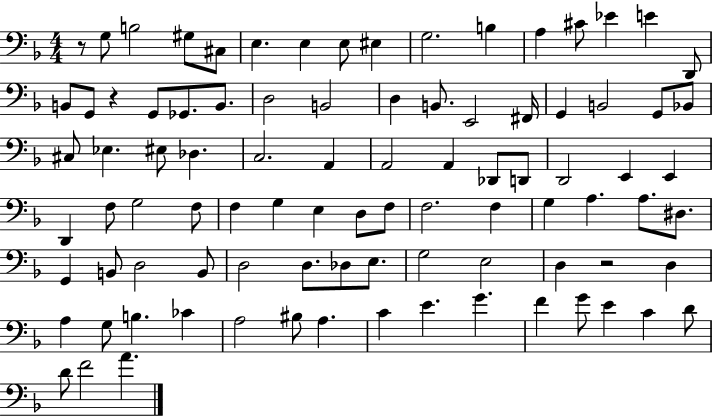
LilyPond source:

{
  \clef bass
  \numericTimeSignature
  \time 4/4
  \key f \major
  r8 g8 b2 gis8 cis8 | e4. e4 e8 eis4 | g2. b4 | a4 cis'8 ees'4 e'4 d,8 | \break b,8 g,8 r4 g,8 ges,8. b,8. | d2 b,2 | d4 b,8. e,2 fis,16 | g,4 b,2 g,8 bes,8 | \break cis8 ees4. eis8 des4. | c2. a,4 | a,2 a,4 des,8 d,8 | d,2 e,4 e,4 | \break d,4 f8 g2 f8 | f4 g4 e4 d8 f8 | f2. f4 | g4 a4. a8. dis8. | \break g,4 b,8 d2 b,8 | d2 d8. des8 e8. | g2 e2 | d4 r2 d4 | \break a4 g8 b4. ces'4 | a2 bis8 a4. | c'4 e'4. g'4. | f'4 g'8 e'4 c'4 d'8 | \break d'8 f'2 a'4. | \bar "|."
}